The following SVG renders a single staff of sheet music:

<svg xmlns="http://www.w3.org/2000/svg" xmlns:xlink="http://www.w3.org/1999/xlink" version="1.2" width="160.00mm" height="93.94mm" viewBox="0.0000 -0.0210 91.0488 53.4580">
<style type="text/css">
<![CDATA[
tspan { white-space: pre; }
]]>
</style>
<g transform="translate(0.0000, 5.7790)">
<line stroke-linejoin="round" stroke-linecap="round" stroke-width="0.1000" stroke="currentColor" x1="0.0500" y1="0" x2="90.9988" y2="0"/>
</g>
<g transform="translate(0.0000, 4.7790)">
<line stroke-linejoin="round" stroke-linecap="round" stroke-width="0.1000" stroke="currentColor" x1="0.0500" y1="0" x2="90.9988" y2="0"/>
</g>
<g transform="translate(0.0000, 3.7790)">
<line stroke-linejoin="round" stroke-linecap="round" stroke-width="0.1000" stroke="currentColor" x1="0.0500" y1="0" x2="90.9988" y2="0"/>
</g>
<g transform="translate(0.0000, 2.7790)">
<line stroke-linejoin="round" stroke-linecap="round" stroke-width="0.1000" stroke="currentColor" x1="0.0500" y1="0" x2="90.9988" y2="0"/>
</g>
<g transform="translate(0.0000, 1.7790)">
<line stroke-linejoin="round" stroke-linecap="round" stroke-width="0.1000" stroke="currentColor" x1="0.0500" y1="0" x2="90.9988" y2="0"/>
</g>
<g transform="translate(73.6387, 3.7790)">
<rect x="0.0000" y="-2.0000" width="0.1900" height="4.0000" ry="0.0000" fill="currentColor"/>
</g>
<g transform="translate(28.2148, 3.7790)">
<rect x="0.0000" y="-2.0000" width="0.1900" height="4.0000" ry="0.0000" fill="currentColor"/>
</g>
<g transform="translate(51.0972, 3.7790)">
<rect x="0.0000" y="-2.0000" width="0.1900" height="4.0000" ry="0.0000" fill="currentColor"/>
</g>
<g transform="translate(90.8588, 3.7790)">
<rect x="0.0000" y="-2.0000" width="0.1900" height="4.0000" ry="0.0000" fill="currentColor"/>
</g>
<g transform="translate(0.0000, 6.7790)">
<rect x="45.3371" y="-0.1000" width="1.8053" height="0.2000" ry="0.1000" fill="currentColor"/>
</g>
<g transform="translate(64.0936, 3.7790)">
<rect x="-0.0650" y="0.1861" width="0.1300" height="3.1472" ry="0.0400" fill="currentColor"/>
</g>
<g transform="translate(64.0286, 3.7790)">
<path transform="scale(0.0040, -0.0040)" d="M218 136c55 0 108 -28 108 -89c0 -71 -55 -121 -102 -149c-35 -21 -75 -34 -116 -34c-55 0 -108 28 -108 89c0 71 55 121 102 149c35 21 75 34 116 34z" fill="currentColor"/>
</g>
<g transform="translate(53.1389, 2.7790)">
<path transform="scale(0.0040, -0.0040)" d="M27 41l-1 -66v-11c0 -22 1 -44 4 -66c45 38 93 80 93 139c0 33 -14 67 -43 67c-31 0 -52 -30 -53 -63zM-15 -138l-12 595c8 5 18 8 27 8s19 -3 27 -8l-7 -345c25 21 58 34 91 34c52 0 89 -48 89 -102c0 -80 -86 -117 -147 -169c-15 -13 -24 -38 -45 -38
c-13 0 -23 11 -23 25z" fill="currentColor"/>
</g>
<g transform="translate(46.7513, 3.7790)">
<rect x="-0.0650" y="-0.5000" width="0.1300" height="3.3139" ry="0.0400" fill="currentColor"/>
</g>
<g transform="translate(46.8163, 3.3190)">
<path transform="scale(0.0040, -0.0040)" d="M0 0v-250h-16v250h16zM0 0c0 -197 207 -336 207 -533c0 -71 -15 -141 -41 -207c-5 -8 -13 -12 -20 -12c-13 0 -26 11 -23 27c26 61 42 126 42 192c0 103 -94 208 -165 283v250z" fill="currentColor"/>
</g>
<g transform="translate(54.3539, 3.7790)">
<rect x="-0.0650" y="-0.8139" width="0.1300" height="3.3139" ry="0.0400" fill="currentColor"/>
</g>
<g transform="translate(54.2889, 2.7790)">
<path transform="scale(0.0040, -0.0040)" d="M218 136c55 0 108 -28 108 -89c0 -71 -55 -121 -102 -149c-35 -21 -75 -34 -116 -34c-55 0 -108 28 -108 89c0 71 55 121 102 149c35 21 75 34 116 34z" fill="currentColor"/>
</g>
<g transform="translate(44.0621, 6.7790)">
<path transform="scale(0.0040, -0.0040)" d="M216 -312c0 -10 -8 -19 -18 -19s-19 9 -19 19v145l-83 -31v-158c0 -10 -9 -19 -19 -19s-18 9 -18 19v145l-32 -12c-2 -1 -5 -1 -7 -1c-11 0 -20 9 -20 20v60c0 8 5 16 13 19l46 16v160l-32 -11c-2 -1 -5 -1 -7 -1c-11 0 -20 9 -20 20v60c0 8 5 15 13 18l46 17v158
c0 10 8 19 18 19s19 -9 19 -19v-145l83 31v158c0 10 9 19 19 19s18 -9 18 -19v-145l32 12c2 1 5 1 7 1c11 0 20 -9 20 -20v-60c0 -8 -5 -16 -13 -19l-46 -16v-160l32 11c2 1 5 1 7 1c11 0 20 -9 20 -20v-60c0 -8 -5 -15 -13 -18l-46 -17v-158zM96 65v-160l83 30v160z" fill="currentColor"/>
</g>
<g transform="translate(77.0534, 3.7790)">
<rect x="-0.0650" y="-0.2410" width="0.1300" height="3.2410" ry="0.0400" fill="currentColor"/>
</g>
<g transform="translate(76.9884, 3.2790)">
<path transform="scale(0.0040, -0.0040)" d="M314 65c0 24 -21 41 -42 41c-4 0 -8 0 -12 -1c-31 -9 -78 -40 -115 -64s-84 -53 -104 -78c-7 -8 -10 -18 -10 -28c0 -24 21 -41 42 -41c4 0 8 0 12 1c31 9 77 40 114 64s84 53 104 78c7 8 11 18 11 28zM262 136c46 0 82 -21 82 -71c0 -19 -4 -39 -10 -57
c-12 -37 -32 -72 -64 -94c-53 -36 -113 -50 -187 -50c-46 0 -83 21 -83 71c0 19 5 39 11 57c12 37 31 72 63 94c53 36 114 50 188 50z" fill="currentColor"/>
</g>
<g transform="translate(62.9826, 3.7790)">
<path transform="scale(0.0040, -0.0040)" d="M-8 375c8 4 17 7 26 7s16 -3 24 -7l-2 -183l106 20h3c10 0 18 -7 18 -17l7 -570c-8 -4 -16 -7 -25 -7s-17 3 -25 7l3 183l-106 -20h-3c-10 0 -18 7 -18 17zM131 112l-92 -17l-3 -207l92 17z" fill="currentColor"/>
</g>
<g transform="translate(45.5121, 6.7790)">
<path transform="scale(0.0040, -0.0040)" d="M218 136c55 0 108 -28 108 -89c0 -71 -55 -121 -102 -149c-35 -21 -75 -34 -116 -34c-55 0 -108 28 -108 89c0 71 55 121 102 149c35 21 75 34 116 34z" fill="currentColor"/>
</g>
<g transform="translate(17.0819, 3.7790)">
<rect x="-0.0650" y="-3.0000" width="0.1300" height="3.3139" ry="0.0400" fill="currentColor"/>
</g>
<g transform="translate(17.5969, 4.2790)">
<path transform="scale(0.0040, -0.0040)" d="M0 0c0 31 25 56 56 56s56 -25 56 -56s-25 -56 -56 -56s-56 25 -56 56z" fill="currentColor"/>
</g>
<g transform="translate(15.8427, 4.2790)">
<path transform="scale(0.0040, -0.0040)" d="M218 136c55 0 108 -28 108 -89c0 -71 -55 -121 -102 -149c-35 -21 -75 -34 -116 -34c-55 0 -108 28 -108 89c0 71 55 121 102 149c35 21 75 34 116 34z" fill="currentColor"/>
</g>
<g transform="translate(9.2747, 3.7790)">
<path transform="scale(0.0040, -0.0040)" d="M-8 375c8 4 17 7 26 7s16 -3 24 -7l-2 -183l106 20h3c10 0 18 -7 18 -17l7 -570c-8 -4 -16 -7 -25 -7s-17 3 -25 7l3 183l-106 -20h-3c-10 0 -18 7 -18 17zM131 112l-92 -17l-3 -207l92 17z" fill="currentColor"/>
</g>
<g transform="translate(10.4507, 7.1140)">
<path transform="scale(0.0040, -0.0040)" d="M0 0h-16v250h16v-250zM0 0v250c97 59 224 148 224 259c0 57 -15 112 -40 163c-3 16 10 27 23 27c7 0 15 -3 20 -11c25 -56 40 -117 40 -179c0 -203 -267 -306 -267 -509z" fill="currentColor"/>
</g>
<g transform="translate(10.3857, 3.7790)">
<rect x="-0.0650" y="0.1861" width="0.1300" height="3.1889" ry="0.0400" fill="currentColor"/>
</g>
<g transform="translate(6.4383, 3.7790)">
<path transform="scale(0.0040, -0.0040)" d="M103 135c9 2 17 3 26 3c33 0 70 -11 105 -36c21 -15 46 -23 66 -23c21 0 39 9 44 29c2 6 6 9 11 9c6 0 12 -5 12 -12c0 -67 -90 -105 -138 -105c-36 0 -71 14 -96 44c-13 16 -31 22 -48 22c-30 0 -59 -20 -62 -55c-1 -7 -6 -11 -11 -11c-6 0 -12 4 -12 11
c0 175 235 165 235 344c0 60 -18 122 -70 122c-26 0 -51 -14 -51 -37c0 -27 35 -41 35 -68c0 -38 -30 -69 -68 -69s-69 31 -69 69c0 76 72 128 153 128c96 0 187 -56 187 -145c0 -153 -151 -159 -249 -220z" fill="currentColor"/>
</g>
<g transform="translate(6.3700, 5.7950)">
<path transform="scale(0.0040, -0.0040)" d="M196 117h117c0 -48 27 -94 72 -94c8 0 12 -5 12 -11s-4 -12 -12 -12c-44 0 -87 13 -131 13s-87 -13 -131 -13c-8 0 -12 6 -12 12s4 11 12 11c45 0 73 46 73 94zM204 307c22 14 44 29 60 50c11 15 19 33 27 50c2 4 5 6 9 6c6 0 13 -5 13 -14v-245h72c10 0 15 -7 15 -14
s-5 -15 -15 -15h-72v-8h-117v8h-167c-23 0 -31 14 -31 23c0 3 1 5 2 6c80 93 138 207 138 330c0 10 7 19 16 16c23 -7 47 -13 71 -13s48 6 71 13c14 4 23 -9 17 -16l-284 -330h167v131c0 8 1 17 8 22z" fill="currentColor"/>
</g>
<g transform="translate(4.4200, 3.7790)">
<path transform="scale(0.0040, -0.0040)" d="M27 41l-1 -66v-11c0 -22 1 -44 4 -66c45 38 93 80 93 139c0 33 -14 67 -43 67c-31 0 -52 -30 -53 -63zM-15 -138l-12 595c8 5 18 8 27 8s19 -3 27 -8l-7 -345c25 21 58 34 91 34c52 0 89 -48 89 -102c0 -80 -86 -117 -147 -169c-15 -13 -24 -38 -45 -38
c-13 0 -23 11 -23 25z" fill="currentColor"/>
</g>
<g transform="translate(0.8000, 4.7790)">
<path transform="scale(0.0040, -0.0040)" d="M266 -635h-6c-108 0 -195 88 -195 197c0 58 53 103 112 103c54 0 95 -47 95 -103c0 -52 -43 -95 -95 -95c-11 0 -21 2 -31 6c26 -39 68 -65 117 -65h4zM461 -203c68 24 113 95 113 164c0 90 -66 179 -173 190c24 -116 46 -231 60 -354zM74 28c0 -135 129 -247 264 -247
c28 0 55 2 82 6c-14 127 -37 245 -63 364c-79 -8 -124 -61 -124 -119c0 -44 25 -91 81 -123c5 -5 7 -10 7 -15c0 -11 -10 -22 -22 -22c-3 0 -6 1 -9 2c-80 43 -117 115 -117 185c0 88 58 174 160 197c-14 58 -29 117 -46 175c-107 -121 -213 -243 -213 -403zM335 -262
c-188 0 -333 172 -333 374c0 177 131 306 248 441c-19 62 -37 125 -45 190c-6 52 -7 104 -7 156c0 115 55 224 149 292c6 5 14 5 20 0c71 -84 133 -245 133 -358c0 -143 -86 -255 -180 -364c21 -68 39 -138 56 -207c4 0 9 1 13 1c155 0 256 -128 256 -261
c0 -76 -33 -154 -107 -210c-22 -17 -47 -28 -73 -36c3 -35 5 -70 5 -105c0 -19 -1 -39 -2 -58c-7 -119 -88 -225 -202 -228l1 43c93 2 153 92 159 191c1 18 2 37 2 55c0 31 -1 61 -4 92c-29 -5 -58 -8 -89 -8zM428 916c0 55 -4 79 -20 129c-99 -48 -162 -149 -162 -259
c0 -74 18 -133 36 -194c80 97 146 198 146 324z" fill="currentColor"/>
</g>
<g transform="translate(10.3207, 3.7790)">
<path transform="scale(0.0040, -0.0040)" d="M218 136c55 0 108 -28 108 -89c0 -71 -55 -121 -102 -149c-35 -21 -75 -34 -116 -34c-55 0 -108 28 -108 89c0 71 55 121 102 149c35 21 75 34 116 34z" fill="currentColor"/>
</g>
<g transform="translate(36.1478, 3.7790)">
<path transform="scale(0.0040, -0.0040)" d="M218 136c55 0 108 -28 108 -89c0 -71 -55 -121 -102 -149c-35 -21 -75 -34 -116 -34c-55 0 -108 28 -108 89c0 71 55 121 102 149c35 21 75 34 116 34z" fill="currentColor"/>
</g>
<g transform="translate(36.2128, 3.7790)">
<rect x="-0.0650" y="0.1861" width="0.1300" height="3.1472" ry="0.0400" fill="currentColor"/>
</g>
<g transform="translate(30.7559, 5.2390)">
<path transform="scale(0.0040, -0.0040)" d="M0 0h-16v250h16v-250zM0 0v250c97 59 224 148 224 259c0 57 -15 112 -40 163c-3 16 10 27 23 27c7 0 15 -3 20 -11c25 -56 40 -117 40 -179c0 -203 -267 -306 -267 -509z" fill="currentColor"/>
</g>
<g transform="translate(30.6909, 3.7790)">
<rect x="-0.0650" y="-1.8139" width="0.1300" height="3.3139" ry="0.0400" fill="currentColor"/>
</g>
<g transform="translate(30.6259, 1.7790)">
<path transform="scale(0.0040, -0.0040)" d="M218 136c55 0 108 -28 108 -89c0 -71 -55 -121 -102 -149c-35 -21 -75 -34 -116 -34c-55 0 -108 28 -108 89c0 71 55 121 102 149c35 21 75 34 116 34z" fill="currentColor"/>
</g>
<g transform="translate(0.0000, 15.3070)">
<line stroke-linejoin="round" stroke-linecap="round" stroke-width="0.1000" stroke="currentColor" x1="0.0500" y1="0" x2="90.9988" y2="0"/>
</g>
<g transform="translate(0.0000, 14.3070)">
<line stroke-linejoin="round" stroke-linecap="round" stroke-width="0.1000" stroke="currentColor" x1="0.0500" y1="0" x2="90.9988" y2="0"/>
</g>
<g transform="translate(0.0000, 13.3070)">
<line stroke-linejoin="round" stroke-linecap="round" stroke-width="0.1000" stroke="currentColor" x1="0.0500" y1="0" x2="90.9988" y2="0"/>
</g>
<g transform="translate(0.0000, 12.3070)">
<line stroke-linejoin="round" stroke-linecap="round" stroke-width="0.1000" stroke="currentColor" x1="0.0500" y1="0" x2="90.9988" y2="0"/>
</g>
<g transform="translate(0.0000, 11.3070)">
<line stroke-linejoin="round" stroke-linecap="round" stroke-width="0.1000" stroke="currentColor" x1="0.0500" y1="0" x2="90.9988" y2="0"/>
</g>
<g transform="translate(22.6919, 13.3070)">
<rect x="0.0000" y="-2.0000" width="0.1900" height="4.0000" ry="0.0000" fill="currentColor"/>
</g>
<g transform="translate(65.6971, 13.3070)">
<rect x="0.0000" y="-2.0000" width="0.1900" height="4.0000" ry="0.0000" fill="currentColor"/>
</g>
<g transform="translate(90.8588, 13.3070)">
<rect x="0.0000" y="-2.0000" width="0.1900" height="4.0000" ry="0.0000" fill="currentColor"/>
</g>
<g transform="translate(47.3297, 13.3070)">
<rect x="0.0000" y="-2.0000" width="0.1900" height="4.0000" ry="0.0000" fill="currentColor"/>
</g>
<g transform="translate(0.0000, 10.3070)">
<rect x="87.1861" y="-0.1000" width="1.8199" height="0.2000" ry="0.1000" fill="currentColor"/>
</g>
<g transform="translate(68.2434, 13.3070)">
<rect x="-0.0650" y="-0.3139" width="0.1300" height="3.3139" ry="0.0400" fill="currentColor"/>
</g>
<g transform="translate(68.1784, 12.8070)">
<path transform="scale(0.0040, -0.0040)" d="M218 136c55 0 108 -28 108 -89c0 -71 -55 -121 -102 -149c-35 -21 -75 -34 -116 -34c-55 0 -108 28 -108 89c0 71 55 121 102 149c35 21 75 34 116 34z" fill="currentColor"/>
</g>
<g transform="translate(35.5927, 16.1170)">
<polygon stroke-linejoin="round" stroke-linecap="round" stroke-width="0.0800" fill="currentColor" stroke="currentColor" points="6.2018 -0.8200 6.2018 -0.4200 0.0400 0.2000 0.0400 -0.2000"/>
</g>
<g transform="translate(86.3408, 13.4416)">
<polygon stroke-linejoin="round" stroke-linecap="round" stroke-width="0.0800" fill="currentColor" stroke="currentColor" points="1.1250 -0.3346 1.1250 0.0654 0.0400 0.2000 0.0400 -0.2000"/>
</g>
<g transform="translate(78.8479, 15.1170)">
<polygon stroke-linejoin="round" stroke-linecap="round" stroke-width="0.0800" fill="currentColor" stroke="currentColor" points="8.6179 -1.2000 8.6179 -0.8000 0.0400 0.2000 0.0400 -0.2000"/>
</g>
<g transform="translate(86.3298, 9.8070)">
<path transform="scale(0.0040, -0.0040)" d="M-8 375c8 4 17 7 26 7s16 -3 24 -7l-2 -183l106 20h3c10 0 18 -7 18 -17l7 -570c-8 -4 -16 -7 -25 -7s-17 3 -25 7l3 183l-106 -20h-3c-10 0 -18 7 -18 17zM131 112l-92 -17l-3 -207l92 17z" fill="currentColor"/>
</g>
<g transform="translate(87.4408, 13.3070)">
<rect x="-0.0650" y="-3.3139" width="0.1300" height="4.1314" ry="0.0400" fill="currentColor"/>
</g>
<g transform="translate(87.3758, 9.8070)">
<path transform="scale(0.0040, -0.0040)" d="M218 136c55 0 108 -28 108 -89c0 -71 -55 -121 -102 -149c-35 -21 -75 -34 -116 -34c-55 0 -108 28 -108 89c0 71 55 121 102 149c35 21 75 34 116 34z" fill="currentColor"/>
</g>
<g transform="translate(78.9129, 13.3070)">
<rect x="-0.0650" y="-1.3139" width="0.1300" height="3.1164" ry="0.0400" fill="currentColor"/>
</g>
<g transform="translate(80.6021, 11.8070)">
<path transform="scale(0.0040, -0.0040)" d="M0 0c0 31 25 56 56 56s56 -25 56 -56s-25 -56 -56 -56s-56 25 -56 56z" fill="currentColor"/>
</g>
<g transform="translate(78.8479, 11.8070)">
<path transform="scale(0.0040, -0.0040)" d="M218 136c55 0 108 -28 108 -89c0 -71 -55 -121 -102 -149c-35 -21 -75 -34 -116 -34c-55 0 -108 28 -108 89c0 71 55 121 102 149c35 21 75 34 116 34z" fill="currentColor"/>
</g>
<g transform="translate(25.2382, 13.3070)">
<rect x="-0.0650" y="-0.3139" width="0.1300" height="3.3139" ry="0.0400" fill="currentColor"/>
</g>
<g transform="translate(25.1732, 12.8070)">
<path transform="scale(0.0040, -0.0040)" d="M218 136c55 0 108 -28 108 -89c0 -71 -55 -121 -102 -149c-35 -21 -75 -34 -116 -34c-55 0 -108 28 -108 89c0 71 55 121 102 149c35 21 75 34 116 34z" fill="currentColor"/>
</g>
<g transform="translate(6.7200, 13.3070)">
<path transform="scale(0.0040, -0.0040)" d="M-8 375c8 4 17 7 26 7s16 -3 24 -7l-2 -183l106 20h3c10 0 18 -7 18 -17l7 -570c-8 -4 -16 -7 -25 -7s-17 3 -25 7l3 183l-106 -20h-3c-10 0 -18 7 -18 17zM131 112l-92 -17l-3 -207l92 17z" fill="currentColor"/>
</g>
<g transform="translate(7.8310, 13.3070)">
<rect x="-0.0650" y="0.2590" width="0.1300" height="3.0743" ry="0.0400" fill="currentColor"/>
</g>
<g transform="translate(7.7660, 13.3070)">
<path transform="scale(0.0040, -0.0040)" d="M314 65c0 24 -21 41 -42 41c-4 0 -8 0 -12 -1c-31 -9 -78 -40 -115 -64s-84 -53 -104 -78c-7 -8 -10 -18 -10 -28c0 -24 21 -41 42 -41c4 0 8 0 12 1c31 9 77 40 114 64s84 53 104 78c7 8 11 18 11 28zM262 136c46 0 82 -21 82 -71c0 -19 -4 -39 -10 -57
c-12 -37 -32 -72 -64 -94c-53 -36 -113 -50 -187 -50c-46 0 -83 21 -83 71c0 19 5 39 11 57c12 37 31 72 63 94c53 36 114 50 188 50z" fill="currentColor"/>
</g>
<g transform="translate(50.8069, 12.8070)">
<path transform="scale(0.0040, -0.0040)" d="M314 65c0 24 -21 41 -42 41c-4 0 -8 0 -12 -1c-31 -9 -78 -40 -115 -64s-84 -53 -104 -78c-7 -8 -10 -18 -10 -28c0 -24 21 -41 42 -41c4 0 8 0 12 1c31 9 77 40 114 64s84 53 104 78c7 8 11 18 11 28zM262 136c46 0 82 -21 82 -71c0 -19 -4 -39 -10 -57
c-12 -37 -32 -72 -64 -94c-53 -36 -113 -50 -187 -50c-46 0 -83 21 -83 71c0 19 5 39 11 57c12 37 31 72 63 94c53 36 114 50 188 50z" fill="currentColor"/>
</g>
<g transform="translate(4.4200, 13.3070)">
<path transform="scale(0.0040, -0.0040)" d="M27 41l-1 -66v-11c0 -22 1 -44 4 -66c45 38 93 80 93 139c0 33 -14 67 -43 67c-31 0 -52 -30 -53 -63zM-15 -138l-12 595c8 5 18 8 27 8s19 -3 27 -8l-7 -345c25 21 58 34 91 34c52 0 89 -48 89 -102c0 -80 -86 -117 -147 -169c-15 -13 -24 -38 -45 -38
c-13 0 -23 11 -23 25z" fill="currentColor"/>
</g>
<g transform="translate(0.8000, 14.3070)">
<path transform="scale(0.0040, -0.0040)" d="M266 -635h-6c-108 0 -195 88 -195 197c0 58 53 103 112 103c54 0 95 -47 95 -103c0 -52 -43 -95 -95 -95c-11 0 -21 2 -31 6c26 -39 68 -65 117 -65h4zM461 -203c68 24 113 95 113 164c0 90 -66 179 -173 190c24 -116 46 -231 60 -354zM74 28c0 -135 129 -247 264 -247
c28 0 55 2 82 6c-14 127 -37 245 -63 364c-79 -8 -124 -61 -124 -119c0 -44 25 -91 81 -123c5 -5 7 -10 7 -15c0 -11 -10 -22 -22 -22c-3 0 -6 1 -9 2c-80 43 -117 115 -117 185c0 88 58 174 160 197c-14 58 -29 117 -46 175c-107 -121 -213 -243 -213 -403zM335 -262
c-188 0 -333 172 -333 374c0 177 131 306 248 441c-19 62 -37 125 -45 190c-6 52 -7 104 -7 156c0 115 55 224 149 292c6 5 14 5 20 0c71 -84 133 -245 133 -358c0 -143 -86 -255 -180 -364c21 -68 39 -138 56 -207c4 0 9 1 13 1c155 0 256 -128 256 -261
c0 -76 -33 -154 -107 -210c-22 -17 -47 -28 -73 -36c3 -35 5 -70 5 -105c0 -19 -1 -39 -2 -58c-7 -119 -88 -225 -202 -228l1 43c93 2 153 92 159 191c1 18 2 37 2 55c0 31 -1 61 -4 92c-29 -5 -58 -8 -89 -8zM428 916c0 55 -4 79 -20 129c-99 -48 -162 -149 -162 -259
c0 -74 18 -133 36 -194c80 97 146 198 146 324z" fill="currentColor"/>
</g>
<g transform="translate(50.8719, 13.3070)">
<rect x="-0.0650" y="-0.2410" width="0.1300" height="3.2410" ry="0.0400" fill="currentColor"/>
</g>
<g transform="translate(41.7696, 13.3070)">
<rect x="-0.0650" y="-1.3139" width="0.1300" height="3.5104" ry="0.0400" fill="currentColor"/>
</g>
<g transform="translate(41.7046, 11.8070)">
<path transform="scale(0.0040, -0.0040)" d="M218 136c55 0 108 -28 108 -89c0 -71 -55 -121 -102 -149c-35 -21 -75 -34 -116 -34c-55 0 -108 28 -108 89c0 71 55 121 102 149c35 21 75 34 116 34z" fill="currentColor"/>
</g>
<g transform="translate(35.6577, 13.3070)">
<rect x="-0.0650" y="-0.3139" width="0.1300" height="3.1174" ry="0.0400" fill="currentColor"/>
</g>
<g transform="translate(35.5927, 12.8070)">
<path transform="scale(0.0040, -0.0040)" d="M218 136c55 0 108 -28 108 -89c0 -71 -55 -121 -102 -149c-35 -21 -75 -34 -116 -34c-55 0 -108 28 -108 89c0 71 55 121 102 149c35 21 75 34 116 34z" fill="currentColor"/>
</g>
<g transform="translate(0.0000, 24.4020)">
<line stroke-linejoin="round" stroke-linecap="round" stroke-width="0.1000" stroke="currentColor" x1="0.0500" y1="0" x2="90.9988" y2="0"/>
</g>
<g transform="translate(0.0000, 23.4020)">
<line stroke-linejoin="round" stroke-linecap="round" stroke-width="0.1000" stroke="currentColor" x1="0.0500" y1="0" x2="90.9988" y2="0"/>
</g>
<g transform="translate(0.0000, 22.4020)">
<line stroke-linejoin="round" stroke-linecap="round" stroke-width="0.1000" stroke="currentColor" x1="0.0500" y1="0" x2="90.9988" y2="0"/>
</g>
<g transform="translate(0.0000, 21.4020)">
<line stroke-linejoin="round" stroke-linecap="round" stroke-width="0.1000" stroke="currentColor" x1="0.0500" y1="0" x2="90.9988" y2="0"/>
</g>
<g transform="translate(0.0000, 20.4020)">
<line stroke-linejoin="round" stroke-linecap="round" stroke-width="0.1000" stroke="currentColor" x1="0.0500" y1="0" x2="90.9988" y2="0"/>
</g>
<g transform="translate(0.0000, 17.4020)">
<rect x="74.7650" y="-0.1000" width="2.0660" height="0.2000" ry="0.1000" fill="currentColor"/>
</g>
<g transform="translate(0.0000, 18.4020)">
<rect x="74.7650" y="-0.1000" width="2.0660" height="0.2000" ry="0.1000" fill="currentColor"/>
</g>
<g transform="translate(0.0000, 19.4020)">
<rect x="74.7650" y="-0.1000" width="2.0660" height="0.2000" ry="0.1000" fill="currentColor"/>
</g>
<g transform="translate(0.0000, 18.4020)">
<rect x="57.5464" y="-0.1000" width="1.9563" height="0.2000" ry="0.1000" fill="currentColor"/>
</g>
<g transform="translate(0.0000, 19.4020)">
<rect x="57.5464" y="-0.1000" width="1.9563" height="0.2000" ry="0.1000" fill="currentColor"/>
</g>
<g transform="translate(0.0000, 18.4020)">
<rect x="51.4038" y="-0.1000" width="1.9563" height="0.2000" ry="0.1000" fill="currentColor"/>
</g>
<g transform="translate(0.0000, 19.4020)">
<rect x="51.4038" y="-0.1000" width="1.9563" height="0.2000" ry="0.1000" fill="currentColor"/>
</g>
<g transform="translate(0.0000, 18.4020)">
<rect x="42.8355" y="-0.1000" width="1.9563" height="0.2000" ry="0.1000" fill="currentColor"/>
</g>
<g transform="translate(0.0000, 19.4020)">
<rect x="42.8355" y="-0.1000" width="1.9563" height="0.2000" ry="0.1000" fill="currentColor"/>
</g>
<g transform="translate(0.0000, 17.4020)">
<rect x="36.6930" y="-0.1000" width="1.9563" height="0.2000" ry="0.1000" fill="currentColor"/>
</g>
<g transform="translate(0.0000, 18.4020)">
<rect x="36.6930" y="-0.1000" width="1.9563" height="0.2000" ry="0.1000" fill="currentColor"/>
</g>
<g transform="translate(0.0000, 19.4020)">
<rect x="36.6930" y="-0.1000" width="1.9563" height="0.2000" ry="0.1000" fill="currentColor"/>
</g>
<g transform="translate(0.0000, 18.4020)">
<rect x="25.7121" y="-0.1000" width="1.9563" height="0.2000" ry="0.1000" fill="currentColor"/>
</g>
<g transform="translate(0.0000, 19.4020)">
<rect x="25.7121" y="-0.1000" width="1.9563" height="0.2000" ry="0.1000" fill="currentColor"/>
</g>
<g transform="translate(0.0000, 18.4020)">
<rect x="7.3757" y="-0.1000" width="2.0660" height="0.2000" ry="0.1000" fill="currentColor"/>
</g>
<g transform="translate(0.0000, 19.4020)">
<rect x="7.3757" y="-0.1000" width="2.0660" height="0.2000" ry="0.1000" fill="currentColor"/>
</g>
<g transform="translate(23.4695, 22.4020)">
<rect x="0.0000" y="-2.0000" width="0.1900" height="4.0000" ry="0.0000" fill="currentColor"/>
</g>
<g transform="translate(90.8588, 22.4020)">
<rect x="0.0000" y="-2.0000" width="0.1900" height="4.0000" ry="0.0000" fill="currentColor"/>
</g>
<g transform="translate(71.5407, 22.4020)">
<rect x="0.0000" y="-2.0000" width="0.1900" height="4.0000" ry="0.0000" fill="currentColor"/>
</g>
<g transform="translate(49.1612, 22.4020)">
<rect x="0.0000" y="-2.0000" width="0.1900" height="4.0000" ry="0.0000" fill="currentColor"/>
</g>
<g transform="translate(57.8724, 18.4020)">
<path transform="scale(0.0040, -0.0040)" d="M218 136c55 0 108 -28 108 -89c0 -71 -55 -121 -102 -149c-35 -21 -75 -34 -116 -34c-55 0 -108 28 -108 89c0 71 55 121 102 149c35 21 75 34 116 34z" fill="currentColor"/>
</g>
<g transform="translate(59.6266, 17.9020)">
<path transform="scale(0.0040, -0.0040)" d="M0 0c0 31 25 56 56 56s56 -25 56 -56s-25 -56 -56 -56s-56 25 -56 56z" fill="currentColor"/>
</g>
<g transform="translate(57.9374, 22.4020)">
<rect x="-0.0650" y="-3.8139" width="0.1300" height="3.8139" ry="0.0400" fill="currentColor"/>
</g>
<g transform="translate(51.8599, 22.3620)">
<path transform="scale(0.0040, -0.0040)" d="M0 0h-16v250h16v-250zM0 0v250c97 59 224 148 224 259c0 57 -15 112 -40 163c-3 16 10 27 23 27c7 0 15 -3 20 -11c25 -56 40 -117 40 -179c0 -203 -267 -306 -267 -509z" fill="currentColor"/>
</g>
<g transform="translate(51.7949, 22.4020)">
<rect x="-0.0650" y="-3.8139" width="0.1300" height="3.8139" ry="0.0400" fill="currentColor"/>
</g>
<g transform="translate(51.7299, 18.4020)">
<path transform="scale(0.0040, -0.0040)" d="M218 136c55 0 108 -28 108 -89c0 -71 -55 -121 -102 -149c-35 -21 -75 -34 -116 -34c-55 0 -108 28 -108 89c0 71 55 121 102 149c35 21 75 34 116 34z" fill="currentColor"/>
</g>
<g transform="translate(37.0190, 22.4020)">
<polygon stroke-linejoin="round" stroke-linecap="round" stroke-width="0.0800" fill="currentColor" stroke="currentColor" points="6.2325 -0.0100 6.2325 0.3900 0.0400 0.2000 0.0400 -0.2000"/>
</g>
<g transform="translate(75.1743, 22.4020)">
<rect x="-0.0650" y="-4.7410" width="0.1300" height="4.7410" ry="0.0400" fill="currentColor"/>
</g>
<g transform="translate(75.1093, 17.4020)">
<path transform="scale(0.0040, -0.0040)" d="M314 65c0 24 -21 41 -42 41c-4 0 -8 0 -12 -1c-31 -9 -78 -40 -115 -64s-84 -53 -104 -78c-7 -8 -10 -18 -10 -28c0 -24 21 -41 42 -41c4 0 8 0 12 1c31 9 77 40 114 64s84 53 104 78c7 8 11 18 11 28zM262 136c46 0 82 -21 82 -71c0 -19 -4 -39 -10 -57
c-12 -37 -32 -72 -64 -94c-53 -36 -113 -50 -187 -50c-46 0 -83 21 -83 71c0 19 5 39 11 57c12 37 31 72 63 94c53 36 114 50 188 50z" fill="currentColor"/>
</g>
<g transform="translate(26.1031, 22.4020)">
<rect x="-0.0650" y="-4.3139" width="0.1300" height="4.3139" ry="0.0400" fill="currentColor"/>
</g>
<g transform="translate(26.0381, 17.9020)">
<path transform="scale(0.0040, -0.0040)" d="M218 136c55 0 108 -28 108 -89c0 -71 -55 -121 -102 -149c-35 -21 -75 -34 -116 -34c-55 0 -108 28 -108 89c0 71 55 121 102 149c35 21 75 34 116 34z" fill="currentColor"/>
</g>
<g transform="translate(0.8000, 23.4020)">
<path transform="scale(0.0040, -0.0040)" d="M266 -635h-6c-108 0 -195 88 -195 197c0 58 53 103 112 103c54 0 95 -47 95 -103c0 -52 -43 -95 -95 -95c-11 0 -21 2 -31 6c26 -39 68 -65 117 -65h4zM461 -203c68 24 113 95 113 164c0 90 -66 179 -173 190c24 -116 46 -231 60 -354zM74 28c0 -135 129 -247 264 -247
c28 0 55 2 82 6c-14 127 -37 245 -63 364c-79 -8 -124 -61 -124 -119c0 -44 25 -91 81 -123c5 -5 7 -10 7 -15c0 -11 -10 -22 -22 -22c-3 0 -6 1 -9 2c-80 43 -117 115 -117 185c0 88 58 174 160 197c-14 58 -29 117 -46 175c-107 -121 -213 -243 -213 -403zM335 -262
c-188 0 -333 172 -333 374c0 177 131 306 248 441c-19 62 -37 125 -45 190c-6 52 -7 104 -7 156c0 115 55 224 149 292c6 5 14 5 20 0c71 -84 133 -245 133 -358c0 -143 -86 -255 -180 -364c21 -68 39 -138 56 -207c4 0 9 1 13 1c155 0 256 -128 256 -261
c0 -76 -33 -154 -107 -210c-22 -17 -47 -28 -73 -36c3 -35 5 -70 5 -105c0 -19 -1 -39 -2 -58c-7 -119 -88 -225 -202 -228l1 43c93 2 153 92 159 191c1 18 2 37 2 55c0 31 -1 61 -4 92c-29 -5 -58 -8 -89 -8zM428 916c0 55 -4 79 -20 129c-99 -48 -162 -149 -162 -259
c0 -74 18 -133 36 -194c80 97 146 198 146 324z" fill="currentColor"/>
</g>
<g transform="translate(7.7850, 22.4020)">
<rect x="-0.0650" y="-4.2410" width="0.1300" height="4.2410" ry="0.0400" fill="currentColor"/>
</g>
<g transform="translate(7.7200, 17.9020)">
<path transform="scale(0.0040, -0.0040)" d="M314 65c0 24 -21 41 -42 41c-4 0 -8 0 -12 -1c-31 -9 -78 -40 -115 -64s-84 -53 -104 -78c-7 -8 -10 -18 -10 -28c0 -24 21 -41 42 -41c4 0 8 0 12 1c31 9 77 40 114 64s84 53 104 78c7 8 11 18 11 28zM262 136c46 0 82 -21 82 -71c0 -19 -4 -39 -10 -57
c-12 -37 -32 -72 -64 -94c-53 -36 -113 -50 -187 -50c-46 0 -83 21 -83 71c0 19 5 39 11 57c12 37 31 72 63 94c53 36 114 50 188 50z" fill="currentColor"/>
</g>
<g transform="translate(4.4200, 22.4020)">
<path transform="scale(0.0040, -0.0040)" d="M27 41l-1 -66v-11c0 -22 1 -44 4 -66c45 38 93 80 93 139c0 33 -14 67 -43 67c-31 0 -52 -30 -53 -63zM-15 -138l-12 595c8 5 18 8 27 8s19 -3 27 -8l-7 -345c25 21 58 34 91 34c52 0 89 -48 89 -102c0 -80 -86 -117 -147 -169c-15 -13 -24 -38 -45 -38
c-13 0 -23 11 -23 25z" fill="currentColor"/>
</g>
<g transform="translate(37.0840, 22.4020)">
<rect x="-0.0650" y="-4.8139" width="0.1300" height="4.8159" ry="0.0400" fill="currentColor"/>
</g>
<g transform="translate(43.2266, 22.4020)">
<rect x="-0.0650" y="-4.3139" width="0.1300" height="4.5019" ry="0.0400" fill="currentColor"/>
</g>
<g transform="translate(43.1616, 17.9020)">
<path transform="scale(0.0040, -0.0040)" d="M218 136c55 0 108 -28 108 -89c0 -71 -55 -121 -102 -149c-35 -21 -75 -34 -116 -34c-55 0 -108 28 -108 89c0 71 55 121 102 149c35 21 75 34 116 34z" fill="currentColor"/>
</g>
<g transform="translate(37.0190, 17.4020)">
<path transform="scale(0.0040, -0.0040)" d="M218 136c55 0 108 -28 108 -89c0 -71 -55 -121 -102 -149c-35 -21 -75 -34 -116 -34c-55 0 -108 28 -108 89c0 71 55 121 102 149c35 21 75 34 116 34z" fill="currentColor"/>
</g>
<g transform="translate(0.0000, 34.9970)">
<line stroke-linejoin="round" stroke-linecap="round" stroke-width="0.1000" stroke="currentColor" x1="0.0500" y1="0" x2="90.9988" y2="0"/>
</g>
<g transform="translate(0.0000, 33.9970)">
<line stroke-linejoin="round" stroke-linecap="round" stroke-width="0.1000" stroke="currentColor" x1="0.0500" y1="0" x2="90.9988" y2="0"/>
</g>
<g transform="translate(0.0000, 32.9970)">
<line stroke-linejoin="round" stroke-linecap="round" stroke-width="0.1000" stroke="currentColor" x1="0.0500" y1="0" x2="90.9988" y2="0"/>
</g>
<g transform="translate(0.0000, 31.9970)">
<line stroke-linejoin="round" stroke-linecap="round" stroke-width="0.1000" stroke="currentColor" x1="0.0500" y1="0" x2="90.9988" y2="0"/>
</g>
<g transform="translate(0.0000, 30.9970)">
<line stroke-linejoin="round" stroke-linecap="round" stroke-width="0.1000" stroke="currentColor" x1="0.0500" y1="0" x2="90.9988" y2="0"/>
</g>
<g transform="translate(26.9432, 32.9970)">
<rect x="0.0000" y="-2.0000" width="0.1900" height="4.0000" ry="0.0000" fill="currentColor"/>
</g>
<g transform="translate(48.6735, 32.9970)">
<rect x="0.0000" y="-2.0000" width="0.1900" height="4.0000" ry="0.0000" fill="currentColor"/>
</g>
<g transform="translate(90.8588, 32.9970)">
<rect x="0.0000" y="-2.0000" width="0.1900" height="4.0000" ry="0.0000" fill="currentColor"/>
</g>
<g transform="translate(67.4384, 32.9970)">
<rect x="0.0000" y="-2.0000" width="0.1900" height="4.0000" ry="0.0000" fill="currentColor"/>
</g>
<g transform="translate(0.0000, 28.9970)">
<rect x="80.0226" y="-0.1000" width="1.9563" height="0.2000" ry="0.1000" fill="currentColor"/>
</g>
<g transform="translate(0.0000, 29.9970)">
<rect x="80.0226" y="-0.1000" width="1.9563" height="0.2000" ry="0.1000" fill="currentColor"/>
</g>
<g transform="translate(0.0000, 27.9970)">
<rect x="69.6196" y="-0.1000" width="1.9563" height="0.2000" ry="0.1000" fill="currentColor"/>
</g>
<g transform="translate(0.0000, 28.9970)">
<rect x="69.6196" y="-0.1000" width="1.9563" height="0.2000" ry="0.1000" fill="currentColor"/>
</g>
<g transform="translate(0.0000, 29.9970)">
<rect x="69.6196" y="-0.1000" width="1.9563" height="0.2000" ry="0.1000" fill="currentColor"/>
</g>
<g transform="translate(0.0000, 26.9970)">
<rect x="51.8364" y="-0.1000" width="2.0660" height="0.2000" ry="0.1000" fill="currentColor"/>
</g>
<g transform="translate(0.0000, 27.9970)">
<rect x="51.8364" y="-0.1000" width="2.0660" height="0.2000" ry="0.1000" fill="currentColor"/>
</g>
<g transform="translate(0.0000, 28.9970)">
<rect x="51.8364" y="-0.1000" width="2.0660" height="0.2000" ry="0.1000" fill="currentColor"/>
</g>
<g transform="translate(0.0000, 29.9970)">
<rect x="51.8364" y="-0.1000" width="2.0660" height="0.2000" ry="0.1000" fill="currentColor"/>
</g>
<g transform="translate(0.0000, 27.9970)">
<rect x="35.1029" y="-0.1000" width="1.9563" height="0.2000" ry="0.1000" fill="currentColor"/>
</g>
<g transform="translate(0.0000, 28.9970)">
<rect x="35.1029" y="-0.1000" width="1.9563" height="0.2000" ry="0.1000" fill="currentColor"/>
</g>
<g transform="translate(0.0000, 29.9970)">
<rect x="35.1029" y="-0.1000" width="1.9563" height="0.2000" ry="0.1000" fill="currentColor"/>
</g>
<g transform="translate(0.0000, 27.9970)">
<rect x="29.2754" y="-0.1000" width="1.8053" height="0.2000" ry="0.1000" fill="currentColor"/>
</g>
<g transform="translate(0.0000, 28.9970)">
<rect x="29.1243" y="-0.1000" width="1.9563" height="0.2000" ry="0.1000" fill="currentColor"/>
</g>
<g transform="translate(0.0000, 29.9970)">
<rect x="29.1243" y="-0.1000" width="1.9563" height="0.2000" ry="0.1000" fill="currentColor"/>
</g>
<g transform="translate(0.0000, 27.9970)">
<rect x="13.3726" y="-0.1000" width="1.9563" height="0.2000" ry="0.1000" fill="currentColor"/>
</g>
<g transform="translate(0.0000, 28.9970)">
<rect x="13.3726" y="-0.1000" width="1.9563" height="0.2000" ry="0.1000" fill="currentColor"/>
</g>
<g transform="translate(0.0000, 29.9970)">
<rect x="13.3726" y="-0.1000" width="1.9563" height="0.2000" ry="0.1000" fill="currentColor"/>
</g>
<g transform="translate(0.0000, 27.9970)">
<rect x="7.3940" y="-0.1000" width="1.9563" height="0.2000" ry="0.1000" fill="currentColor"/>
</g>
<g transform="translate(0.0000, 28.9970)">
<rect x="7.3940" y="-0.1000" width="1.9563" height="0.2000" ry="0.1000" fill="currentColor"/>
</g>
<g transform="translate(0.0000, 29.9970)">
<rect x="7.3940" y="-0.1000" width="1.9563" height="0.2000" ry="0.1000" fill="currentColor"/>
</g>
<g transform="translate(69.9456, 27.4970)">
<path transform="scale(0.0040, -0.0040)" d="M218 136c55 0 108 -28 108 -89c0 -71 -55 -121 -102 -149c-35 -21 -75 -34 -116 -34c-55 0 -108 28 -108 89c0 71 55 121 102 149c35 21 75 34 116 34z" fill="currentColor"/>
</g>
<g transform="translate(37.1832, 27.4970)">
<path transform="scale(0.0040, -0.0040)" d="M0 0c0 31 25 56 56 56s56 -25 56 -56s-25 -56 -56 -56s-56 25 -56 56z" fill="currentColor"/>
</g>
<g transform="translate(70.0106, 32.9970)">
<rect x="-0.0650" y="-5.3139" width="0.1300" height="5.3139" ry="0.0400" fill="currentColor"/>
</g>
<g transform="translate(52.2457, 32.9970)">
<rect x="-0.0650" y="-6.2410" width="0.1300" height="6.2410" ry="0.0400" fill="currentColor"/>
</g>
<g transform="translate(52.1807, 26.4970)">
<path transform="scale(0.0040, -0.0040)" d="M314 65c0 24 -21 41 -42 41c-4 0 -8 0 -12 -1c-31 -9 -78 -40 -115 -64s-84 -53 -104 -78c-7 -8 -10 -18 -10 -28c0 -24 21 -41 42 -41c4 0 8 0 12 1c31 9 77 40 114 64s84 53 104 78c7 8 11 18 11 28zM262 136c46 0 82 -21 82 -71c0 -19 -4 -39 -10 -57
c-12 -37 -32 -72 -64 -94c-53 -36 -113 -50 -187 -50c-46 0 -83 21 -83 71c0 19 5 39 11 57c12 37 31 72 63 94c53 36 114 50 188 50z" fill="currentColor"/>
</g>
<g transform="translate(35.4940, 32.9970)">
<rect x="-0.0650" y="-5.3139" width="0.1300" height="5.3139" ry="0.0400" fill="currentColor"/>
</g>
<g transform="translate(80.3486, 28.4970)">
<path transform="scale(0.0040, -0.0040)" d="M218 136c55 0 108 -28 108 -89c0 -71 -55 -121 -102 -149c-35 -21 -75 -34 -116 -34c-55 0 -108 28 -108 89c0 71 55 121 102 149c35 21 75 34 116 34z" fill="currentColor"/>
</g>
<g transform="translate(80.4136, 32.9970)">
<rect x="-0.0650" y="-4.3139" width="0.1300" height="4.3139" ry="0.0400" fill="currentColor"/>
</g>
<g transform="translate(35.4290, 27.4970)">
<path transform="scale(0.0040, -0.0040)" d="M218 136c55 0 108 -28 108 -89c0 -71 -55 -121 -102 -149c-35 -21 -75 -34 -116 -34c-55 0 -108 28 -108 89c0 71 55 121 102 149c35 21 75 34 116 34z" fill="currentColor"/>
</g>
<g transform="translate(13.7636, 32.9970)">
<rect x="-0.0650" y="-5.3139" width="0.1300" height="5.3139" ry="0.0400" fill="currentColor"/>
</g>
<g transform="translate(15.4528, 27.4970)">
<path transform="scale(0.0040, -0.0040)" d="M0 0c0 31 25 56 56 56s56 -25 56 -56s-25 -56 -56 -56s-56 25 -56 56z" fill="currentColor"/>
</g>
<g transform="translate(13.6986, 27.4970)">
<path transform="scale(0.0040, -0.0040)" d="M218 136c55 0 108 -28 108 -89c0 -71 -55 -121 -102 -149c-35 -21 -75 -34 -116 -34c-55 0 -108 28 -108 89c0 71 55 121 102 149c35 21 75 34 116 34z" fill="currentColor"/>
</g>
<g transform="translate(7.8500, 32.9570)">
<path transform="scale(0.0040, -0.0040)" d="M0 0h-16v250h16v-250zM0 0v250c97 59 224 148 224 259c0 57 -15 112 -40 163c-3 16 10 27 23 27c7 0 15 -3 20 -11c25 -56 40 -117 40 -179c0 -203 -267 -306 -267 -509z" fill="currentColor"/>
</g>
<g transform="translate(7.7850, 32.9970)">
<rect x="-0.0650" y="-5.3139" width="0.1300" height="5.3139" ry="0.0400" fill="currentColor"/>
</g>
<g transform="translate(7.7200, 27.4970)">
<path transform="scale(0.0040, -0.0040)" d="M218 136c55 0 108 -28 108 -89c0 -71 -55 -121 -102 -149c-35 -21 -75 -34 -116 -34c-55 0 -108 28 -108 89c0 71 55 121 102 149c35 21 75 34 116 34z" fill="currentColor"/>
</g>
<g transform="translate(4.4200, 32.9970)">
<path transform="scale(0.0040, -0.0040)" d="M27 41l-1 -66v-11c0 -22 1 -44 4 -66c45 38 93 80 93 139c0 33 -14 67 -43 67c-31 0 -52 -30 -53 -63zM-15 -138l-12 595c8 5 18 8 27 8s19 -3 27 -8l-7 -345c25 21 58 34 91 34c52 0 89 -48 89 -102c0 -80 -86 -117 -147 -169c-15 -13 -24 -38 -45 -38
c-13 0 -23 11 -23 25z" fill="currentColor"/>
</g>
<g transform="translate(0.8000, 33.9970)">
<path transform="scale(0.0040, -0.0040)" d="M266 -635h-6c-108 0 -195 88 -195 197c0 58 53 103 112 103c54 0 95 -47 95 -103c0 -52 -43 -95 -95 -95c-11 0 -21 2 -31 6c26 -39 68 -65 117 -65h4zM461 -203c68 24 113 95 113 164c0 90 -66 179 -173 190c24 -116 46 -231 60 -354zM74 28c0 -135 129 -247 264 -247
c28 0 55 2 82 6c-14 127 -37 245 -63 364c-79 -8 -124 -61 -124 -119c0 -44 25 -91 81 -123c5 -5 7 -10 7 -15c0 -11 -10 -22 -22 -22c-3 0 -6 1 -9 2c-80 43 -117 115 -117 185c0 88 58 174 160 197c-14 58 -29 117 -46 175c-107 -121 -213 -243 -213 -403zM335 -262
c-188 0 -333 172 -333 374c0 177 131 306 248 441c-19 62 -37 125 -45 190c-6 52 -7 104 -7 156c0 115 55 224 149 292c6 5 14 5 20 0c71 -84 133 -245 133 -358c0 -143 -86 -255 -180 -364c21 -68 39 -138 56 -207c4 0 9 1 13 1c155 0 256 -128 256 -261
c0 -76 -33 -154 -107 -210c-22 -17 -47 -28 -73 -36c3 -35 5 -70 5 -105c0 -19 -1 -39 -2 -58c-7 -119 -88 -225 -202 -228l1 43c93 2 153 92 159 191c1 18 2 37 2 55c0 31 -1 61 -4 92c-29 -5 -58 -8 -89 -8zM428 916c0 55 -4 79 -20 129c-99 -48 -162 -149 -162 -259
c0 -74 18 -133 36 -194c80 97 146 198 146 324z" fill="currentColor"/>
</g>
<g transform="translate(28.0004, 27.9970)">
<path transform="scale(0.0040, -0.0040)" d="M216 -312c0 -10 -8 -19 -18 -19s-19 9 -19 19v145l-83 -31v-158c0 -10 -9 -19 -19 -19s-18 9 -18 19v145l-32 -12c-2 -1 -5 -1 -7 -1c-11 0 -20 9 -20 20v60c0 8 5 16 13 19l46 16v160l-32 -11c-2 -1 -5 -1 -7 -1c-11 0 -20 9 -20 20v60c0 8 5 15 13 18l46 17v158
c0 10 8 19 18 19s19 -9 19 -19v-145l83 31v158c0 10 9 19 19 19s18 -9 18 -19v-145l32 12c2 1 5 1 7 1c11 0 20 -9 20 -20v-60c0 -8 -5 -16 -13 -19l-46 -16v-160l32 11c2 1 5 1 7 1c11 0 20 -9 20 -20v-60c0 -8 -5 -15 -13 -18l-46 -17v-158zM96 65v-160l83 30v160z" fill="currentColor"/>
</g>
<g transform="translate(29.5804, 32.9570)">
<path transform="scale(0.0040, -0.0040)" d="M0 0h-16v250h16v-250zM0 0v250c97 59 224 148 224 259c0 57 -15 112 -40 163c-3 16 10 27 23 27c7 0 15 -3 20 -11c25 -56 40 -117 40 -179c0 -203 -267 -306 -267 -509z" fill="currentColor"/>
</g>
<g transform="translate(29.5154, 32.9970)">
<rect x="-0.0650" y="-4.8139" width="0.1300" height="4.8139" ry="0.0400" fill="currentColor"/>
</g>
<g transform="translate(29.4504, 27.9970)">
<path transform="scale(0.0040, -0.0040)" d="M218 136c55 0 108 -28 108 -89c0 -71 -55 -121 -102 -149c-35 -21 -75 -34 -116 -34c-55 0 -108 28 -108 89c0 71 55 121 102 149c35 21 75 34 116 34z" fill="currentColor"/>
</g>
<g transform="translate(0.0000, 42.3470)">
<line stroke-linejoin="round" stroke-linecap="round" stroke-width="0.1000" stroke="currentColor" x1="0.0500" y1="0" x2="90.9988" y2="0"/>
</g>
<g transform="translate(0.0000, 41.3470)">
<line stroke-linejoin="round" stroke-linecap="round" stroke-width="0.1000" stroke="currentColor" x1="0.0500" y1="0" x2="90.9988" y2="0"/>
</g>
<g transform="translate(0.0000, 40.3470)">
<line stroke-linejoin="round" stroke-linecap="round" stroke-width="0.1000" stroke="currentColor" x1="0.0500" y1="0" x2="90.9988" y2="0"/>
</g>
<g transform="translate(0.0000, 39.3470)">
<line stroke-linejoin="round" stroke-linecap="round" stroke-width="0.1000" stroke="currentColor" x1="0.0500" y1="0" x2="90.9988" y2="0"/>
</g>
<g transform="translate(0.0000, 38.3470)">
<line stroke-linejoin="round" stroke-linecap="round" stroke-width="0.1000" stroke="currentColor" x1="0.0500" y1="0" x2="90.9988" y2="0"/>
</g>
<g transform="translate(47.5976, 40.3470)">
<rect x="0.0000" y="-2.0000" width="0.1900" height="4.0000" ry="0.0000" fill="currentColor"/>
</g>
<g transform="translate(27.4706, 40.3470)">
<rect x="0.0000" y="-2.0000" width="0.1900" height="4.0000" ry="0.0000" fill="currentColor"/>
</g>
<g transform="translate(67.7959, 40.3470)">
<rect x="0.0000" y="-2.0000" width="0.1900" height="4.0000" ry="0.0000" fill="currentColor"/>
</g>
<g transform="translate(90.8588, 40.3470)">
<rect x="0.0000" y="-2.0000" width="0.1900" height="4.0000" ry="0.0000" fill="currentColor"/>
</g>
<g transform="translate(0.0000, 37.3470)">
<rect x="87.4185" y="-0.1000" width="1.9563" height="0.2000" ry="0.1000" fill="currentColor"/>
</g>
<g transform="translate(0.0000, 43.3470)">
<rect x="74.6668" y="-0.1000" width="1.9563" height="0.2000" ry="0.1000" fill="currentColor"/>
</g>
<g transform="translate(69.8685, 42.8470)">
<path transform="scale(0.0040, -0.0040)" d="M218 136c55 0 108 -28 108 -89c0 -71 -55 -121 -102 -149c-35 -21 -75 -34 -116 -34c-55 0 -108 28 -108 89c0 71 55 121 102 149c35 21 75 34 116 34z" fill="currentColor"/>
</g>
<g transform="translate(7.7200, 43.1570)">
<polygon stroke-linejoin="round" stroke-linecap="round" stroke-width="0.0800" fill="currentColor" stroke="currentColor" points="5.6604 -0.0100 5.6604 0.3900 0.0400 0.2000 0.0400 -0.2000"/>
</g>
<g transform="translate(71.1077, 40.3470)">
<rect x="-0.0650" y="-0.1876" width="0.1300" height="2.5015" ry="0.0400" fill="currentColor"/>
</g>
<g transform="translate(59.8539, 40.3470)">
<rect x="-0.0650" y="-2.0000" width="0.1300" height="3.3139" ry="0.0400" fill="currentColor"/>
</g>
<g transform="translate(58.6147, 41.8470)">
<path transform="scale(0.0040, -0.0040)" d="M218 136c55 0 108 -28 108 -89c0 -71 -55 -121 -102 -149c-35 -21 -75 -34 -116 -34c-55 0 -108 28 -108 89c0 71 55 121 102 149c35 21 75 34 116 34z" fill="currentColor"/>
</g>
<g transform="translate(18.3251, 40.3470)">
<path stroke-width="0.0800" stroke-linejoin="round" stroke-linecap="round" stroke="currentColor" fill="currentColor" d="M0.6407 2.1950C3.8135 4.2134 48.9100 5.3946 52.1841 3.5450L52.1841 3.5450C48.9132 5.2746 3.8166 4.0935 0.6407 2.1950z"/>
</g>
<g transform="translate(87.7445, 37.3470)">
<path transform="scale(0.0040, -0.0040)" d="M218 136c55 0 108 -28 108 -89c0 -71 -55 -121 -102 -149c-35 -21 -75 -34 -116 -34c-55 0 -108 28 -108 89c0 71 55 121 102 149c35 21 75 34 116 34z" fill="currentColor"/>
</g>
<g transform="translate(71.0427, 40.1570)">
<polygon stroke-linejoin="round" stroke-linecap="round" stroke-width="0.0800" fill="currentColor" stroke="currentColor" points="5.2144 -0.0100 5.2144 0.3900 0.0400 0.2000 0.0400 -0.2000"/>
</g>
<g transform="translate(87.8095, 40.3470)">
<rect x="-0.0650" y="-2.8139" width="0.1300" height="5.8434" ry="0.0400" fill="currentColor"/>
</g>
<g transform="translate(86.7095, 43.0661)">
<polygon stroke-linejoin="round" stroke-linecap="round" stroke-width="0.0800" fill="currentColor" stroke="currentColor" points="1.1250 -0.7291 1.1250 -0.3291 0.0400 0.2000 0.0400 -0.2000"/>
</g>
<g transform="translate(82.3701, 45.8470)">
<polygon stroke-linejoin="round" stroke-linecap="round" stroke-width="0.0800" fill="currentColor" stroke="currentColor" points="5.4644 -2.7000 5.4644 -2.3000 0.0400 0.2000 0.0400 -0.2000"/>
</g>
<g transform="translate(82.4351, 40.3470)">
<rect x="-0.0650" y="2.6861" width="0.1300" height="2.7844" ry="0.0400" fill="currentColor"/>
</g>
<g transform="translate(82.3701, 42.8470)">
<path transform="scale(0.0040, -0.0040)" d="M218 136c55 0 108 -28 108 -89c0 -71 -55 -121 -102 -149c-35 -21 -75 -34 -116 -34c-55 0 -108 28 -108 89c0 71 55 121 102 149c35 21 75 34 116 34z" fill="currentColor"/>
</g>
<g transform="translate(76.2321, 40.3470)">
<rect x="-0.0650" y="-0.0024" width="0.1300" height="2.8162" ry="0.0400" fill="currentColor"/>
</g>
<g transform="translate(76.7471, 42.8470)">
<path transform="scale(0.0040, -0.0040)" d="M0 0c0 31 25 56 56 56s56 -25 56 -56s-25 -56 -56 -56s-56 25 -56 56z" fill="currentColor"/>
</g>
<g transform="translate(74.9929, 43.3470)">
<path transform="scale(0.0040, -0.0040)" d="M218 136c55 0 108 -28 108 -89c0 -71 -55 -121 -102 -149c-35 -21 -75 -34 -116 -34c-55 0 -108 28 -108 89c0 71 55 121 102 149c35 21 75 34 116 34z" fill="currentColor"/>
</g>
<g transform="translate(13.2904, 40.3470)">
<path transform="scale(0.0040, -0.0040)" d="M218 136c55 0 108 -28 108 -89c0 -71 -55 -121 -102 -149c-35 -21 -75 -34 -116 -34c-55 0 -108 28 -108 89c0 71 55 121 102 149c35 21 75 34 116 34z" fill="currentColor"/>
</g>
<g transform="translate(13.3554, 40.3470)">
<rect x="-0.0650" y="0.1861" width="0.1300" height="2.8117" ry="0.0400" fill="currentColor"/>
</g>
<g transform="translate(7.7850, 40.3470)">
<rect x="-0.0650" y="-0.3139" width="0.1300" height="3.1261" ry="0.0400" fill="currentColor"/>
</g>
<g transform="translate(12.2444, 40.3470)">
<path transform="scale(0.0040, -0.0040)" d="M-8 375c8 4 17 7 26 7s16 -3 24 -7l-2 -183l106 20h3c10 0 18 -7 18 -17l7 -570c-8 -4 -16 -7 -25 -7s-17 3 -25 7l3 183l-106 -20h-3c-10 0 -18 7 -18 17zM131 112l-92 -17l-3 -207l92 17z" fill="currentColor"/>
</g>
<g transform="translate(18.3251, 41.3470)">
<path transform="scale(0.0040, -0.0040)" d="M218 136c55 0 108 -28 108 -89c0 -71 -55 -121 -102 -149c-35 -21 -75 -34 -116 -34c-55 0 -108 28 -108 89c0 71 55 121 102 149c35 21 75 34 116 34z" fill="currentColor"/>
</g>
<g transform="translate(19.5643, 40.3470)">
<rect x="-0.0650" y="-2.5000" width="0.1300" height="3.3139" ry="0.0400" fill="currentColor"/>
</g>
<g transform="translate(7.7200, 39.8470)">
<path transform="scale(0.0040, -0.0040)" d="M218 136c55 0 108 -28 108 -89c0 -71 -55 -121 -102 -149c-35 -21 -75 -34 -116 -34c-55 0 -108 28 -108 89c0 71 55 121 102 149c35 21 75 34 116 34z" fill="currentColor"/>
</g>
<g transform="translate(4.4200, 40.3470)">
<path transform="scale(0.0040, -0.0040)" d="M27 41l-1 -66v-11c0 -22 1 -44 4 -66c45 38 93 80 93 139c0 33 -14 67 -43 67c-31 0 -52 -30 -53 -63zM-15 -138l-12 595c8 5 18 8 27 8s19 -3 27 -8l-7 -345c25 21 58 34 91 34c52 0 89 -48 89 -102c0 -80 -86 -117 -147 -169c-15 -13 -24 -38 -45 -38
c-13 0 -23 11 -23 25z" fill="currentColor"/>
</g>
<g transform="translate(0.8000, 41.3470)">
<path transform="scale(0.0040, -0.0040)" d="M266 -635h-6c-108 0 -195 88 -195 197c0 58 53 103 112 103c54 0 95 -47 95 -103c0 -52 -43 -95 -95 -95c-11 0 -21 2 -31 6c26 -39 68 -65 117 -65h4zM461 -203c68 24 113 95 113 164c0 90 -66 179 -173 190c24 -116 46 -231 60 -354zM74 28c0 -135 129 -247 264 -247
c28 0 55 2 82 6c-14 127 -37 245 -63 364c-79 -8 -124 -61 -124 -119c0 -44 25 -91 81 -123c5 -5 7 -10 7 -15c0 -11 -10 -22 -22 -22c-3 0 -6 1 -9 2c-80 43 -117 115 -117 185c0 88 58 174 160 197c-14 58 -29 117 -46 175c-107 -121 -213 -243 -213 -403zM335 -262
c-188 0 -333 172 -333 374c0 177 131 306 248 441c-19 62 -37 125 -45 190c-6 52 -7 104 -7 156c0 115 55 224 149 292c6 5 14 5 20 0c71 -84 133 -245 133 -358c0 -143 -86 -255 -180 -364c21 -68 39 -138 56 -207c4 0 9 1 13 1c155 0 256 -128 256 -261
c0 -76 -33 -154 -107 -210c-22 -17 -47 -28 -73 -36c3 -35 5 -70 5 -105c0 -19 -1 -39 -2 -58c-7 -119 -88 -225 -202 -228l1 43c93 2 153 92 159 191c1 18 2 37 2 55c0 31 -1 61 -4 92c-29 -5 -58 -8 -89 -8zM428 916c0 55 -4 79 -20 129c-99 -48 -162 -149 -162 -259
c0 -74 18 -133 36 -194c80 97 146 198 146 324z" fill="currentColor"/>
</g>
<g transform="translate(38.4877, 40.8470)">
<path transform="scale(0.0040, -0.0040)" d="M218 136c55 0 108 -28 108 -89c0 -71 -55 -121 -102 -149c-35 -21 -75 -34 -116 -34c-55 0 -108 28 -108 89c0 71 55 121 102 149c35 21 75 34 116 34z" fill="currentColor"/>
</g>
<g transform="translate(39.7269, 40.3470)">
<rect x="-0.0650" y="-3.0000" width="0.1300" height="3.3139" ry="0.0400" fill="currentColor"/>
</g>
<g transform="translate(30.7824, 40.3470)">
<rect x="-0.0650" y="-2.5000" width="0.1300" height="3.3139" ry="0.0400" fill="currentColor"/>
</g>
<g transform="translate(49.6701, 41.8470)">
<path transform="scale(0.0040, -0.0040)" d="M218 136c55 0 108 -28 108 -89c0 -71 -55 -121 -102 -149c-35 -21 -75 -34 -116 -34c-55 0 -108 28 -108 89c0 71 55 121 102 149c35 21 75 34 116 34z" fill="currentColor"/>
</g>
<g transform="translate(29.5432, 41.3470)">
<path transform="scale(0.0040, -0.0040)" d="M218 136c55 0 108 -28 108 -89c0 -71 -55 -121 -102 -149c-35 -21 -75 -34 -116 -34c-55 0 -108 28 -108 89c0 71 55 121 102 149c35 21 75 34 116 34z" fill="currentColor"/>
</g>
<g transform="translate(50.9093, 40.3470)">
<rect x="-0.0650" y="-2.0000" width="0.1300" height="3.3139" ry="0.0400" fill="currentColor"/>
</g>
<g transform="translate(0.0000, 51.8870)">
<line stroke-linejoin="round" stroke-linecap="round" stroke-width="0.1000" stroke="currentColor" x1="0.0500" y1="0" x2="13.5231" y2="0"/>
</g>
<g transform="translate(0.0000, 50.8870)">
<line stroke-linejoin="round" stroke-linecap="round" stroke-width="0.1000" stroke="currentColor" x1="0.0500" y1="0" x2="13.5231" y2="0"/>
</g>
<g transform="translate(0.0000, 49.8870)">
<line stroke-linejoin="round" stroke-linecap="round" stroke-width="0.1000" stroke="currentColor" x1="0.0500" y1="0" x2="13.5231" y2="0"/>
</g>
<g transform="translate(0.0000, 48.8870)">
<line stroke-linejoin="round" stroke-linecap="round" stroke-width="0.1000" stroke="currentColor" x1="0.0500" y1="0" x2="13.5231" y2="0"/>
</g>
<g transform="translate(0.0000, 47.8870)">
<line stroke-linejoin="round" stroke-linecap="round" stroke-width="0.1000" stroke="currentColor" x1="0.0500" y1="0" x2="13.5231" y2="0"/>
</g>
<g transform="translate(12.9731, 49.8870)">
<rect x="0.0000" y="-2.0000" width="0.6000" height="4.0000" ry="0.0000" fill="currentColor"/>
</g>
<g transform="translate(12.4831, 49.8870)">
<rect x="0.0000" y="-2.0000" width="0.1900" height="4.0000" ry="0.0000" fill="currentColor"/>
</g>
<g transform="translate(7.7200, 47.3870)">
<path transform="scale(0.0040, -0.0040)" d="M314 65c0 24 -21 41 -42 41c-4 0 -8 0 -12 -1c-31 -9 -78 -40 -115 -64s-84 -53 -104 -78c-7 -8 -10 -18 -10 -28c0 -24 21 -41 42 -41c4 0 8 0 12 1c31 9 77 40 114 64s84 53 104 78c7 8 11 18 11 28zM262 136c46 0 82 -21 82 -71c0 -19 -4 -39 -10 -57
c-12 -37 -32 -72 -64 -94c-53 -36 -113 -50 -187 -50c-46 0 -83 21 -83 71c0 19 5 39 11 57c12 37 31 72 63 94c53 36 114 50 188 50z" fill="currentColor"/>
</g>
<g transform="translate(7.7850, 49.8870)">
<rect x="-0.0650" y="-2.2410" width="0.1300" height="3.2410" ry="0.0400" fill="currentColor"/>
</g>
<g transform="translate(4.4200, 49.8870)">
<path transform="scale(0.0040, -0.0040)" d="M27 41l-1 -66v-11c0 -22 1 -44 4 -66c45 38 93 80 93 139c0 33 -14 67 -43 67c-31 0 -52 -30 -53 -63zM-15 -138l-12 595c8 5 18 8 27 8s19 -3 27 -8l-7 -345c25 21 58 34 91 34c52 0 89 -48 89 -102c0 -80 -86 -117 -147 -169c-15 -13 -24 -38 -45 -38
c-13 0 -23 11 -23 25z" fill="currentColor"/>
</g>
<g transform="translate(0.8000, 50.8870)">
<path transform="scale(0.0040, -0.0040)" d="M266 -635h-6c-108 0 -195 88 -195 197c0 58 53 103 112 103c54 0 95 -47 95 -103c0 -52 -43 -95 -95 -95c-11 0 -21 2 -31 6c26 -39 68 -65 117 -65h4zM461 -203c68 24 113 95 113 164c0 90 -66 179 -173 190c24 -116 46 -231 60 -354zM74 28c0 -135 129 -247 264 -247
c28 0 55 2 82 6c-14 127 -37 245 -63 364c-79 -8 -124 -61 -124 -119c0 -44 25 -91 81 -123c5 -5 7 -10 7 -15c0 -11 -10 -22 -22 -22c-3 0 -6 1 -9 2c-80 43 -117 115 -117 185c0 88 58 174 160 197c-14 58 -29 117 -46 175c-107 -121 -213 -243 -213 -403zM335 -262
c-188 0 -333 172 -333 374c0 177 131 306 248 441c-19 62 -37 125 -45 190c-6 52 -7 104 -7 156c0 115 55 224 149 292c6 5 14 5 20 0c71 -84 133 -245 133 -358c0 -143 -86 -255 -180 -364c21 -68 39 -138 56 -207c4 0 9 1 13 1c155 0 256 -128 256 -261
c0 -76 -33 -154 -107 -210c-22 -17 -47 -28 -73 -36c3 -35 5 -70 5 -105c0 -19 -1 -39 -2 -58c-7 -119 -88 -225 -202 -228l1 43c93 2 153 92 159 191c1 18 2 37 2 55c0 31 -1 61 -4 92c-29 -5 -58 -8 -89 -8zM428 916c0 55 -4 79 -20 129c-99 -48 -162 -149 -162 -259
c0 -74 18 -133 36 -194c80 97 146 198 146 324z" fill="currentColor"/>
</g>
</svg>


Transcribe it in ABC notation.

X:1
T:
M:2/4
L:1/8
K:F
=B A3 | f B2 ^C | _d2 =B2 | c4 |
=B4 | c2 c e | c4 | c2 e3/2 =b/2 |
d'4 | d'2 e' d' | c' c'3 | e'4 |
f' f'3 | ^e' f'3 | a'4 | f'2 d'2 |
c =B (G2 | G2 A2 | F2 F2 | D) C3/2 D a/2 |
g4 |]